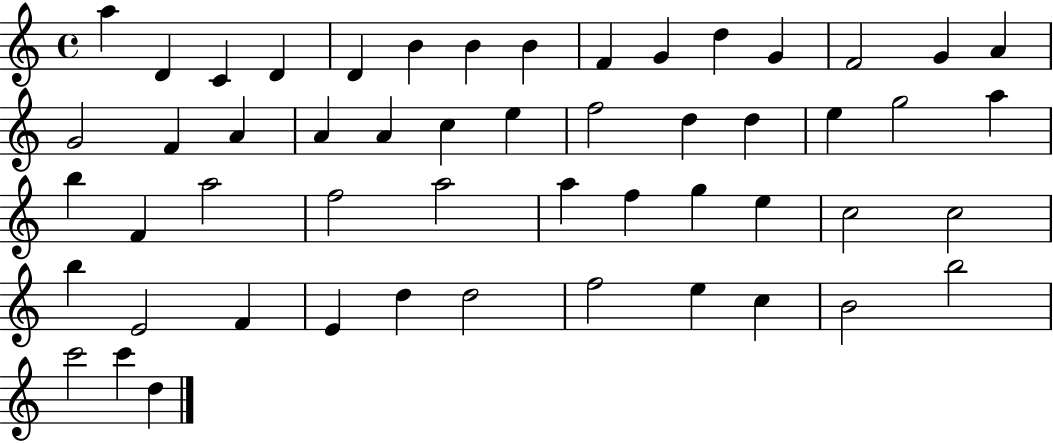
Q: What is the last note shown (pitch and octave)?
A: D5